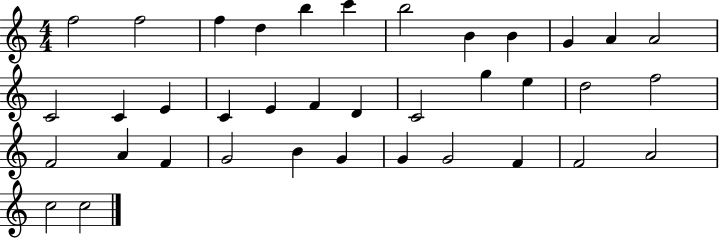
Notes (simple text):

F5/h F5/h F5/q D5/q B5/q C6/q B5/h B4/q B4/q G4/q A4/q A4/h C4/h C4/q E4/q C4/q E4/q F4/q D4/q C4/h G5/q E5/q D5/h F5/h F4/h A4/q F4/q G4/h B4/q G4/q G4/q G4/h F4/q F4/h A4/h C5/h C5/h